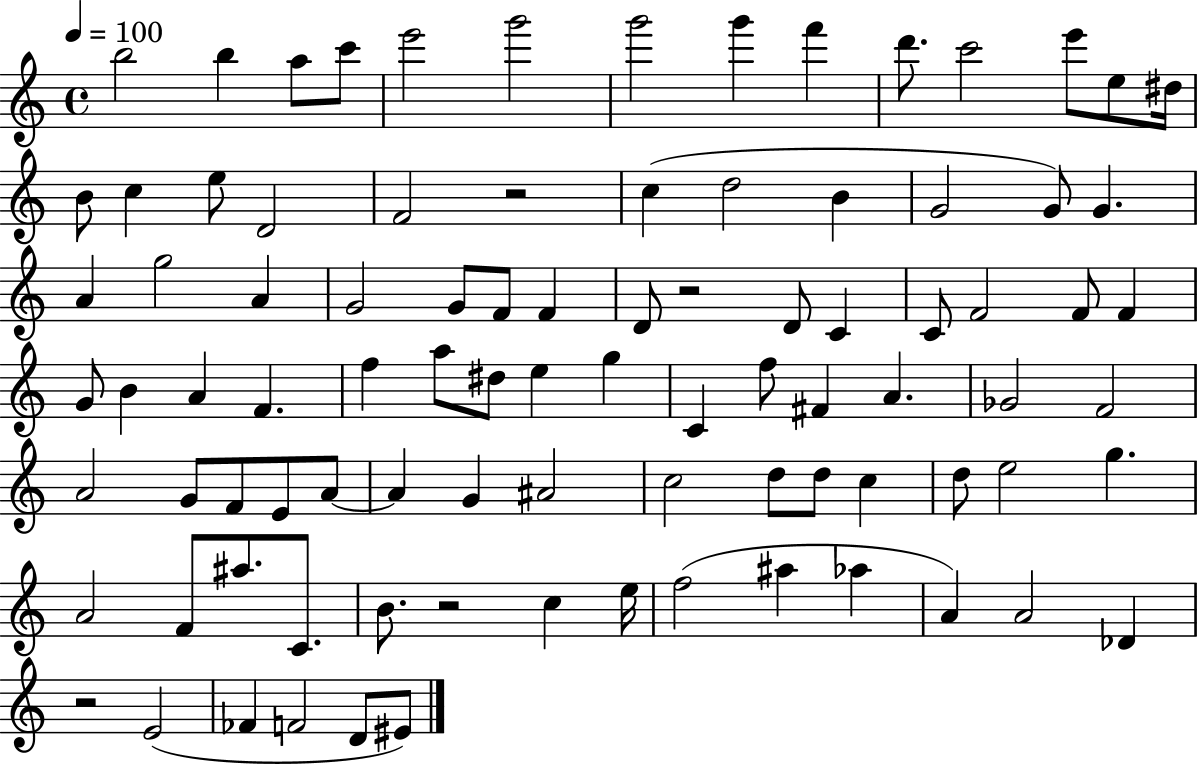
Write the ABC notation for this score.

X:1
T:
M:C
L:1/8
Q:1/4=100
K:C
b4 b2 a c' | e'4 g'4 | g'4 g'2 f'2 | d'3/2 c'4 e' e ^d/2 |
B c2 e D4 | F4 z4 | (c2 d4 B2 | G4 G) G3 |
A2 g4 A2 | G4 G F F2 | D z4 D C2 | C F4 F F2 |
G B2 A2 F3 | f2 a ^d e2 g2 | C2 f ^F2 A3 | _G4 F4 |
A4 G F E A- | A2 G2 ^A4 | c4 d d c2 | d e4 g3 |
A4 F ^a3/2 C3/2 | B3/2 z4 c2 e/2 | (f4 ^a2 _a2 | A2) A4 _D2 |
z4 (E4 | _F2 =F4 D ^E) |]